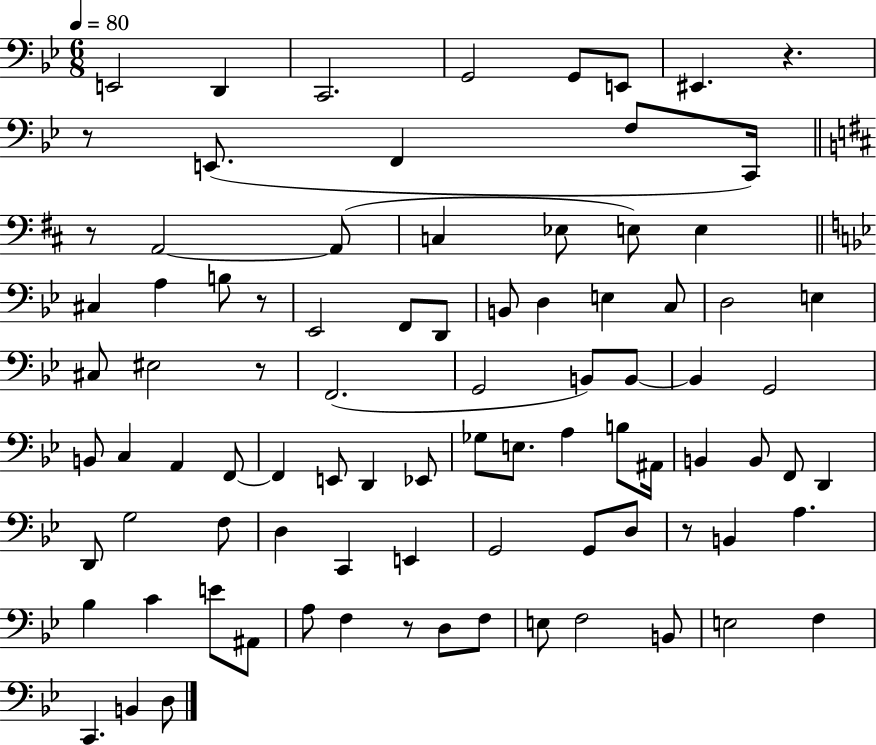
E2/h D2/q C2/h. G2/h G2/e E2/e E#2/q. R/q. R/e E2/e. F2/q F3/e C2/s R/e A2/h A2/e C3/q Eb3/e E3/e E3/q C#3/q A3/q B3/e R/e Eb2/h F2/e D2/e B2/e D3/q E3/q C3/e D3/h E3/q C#3/e E#3/h R/e F2/h. G2/h B2/e B2/e B2/q G2/h B2/e C3/q A2/q F2/e F2/q E2/e D2/q Eb2/e Gb3/e E3/e. A3/q B3/e A#2/s B2/q B2/e F2/e D2/q D2/e G3/h F3/e D3/q C2/q E2/q G2/h G2/e D3/e R/e B2/q A3/q. Bb3/q C4/q E4/e A#2/e A3/e F3/q R/e D3/e F3/e E3/e F3/h B2/e E3/h F3/q C2/q. B2/q D3/e